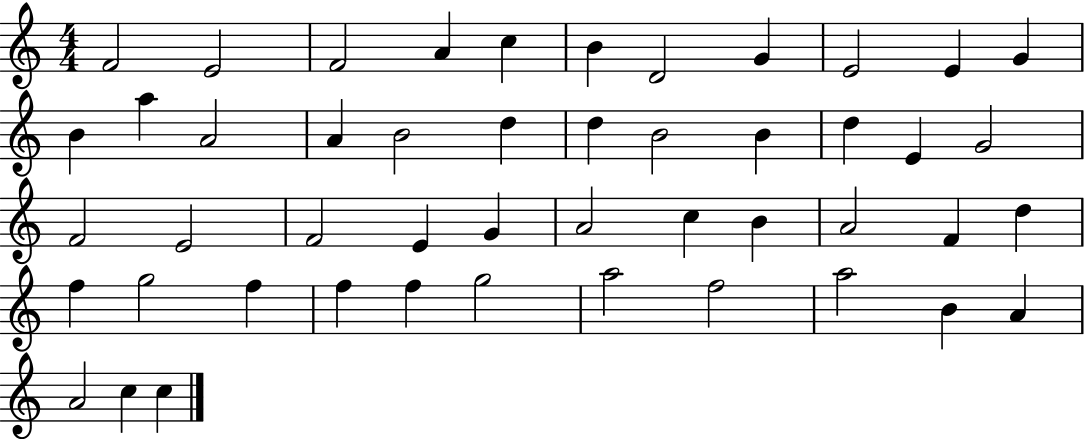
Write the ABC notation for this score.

X:1
T:
M:4/4
L:1/8
K:C
F4 E4 | F4 A2 c2 | B2 D4 G2 | E4 E2 G2 |
B2 a2 A4 | A2 B4 d2 | d2 B4 B2 | d2 E2 G4 |
F4 E4 | F4 E2 G2 | A4 c2 B2 | A4 F2 d2 |
f2 g4 f2 | f2 f2 g4 | a4 f4 | a4 B2 A2 |
A4 c2 c2 |]